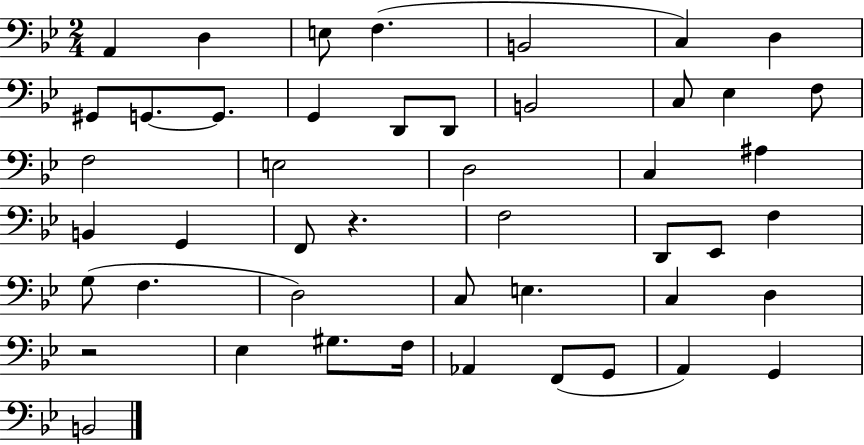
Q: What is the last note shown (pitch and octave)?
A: B2